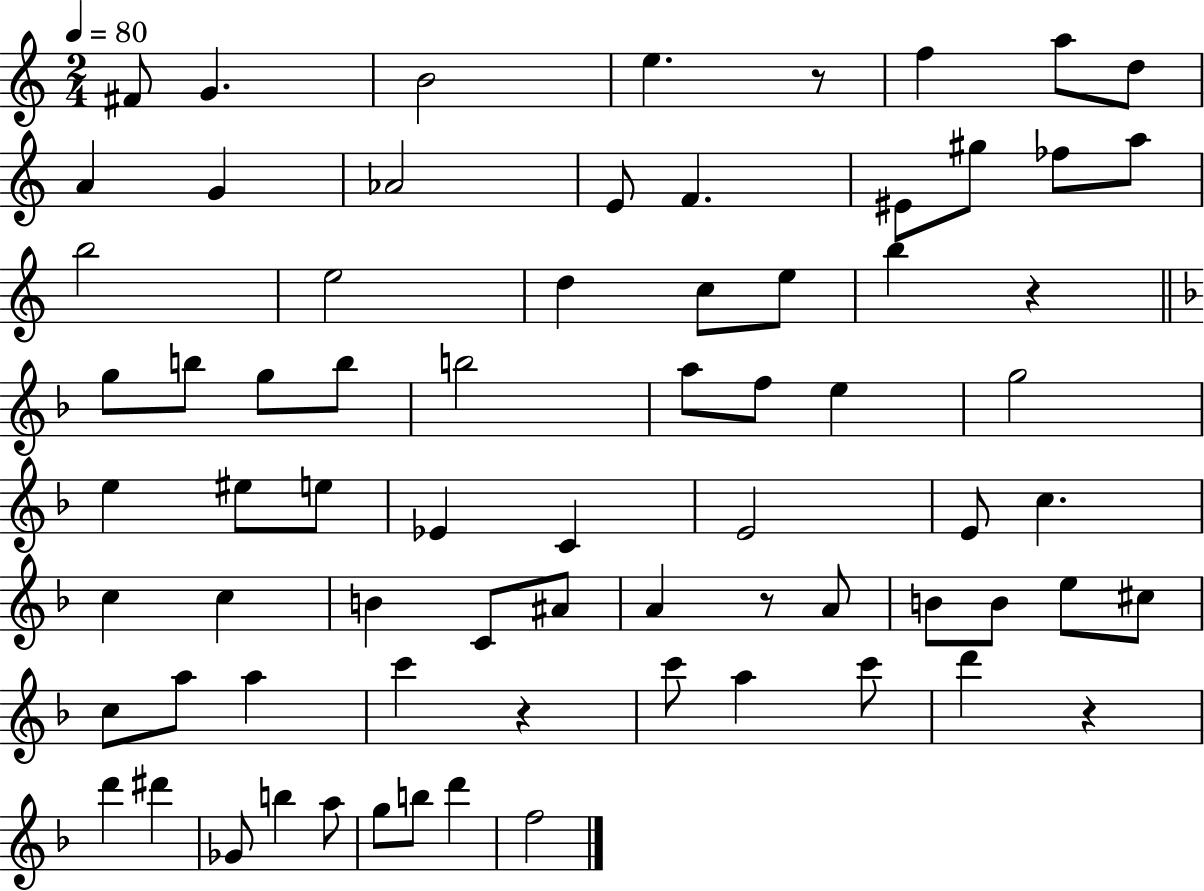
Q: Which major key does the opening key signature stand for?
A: C major